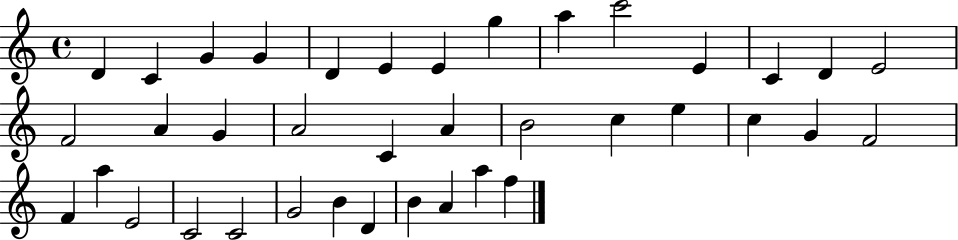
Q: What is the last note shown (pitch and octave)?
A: F5